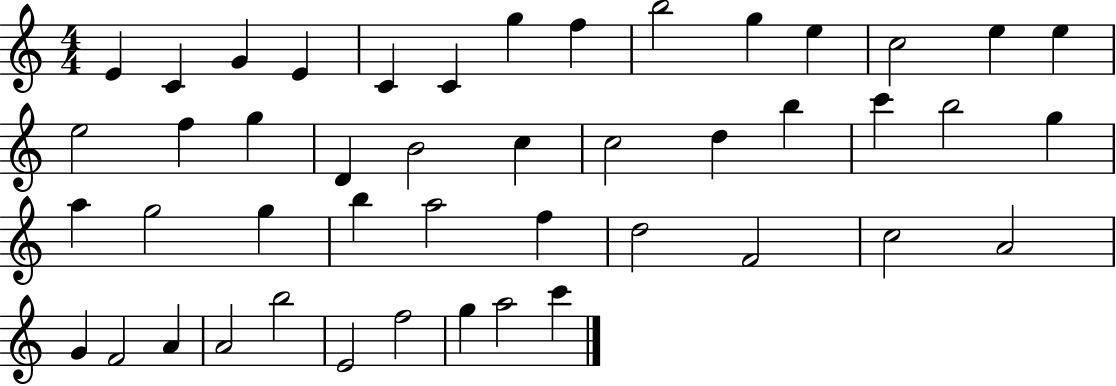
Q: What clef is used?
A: treble